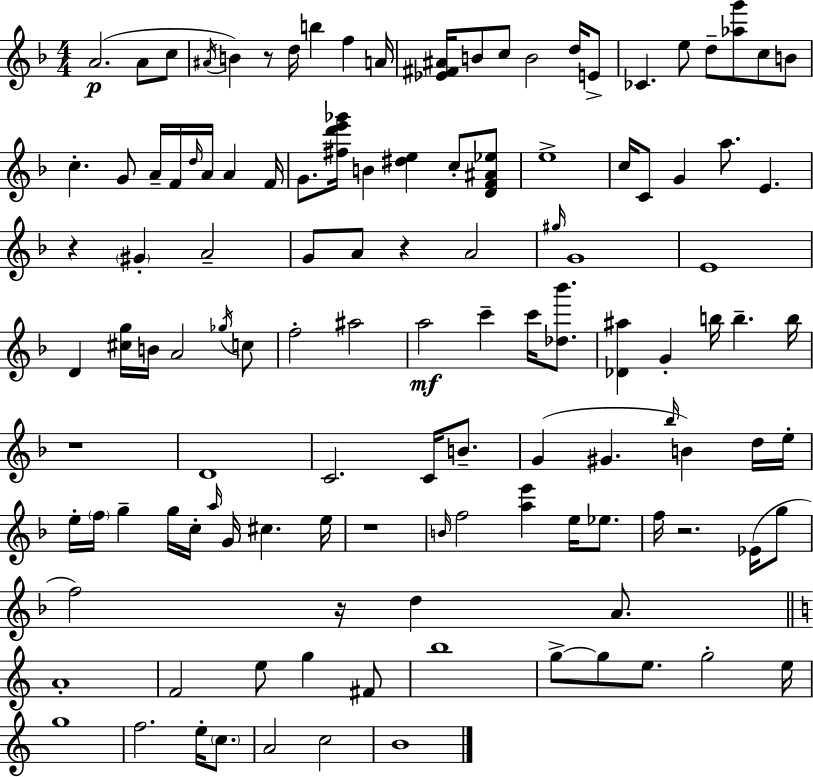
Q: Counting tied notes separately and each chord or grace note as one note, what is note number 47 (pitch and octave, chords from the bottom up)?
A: G#5